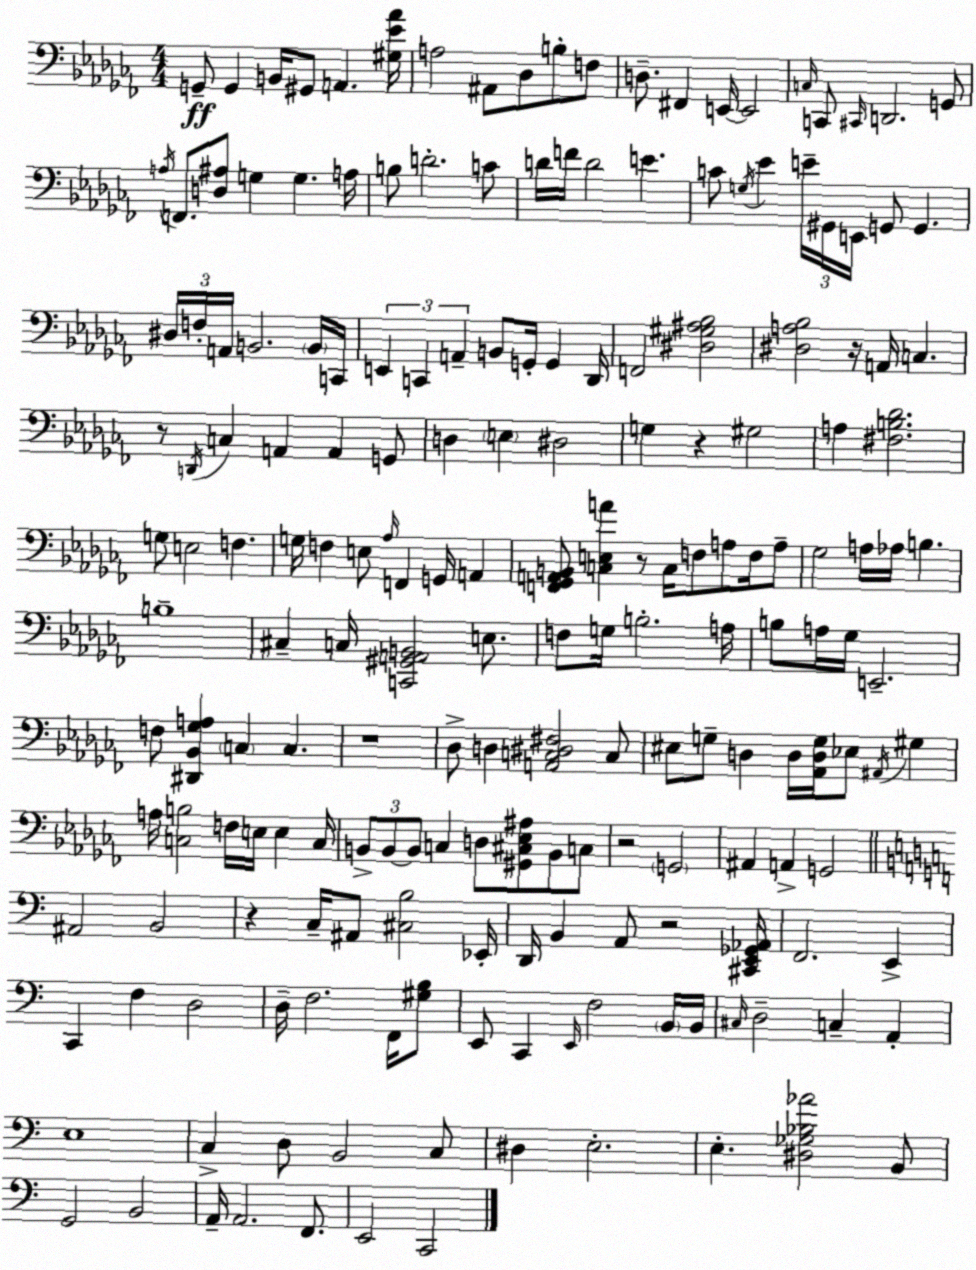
X:1
T:
M:4/4
L:1/8
K:Abm clef=bass
!ff!!tenuto!=G,, =G,,2 =B,,/2 ^G,, =A,,3 [^G,E_A]/2 | =A,4 ^A,, D, .=B, =F, | !tenuto!=D,3/2 ^F,,2 =E,,/2- =E,,4 | {=C,/2} =C,, {^C,,/2} =D,,6 =G,, |
{/=A,/2} =F,,3/2 [=D,^A,] =G,2 =G,3 =A,/2 | =B, .=D6 =C | =D/2 =F/2 =D4 =E3 | =C {/=G,/2} E2 (3!tenuto!=E/2 ^G,,/2 =E,,/2 =G,, =G,,3 |
(3^D,/2 .=F,/2 =A,,/2 =B,,6 =B,,/2 =C,,/2 | (3=E,,2 =C,,2 !tenuto!=A,,2 =B,, .=G,,/2 =G,,2 D,,/2 | =F,,4 [^D,^G,^A,B,]4 | [^D,=A,B,]4 z/2 =A,,/2 =C,3 |
z {/=D,,/2} =C,2 =A,,2 =A,,2 =G,, | =D,2 =E,2 ^D,4 | =G,2 z2 ^G,4 | =A,2 [^F,=B,D]6 |
=G, =E,4 =F,3 | =G,/2 =F,2 =E, {A,/2} =F,,2 =G,,/2 =A,,2 | [=F,,G,,=A,,=B,,] [=C,=E,=A]2 z =C,/2 =F, =A, =F,/2 !tenuto!=A, | G,4 =A,/2 _A,/2 =B,3 |
!tenuto!=B,8 | !tenuto!^C,2 =C,/2 [=C,,^G,,=A,,=B,,]4 =E,3/2 | =F, =G,/2 .=B,6 =A,/2 | =B, =A,/2 G,/2 !tenuto!=E,,6 |
=F, [^D,,B,,G,=A,]2 =C,2 =C,3 | z8 | !accent!D, =D,2 [=A,,=C,^D,^F,]4 =C, | ^E, !tenuto!=G, =D,2 =D,/2 [A,,=D,=G,]/2 _E, {/^A,,/2} ^G,2 |
=A,/2 [=C,=B,]4 =F,/2 =E,/2 =E,2 =C,/2 | (3!accent!=B,, =B,,- =B,, =C,2 =D, [^G,,^C,E,^A,] =B,, =C, | z4 =G,,4 | ^A,,2 !accent!=A,,2 =G,,4 ||
K:Am clef=bass
^A,,4 B,,4 | z2 !tenuto!C,/2 ^A,, [^C,B,]4 ._E,,/2 | D,,/2 B,,2 A,, z4 [^C,,E,,_G,,_A,,]/2 | F,,6 !accent!E,,2 |
C,,2 F,2 D,4 | !tenuto!D,/2 F,6 F,,/2 [^G,B,] | E,, C,,2 {E,,/2} F,4 B,,/2 B,,/2 | {^C,/2} !tenuto!D,4 !tenuto!=C,2 .A,,2 |
E,8 | !accent!C,2 D, B,,4 C, | ^D,2 .E,6 | .E,3 [^D,_G,_B,_A]4 =B,, |
G,,4 B,,4 | !tenuto!A,,/2 A,,6 F,,3/2 | E,,4 C,,4 |]